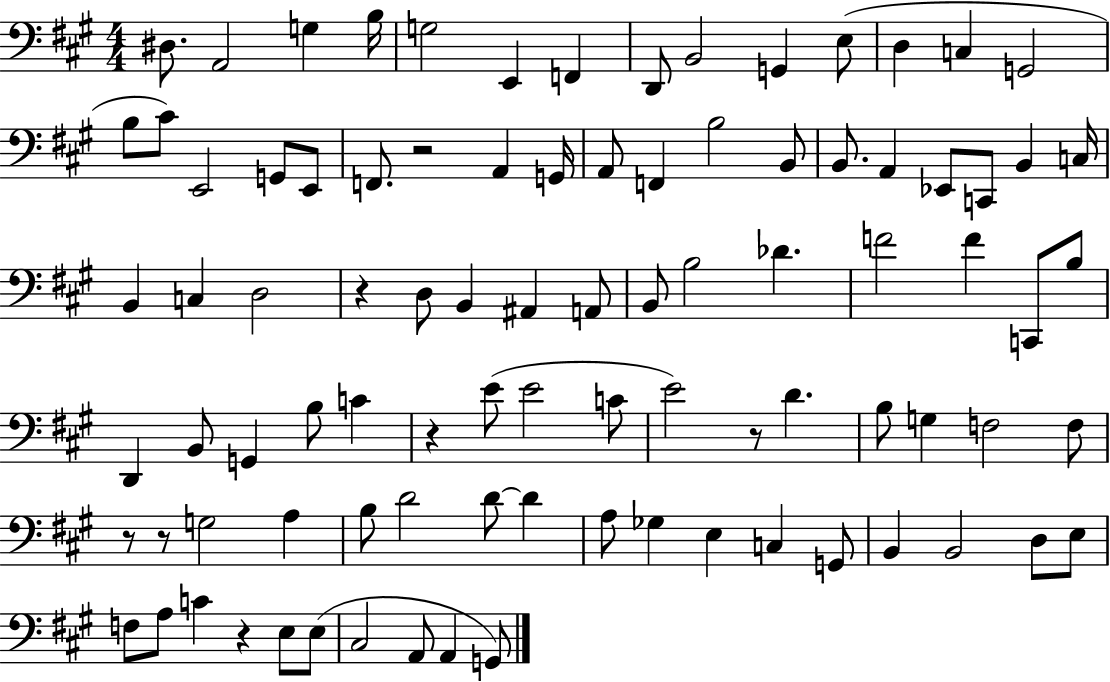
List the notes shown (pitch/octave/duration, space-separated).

D#3/e. A2/h G3/q B3/s G3/h E2/q F2/q D2/e B2/h G2/q E3/e D3/q C3/q G2/h B3/e C#4/e E2/h G2/e E2/e F2/e. R/h A2/q G2/s A2/e F2/q B3/h B2/e B2/e. A2/q Eb2/e C2/e B2/q C3/s B2/q C3/q D3/h R/q D3/e B2/q A#2/q A2/e B2/e B3/h Db4/q. F4/h F4/q C2/e B3/e D2/q B2/e G2/q B3/e C4/q R/q E4/e E4/h C4/e E4/h R/e D4/q. B3/e G3/q F3/h F3/e R/e R/e G3/h A3/q B3/e D4/h D4/e D4/q A3/e Gb3/q E3/q C3/q G2/e B2/q B2/h D3/e E3/e F3/e A3/e C4/q R/q E3/e E3/e C#3/h A2/e A2/q G2/e